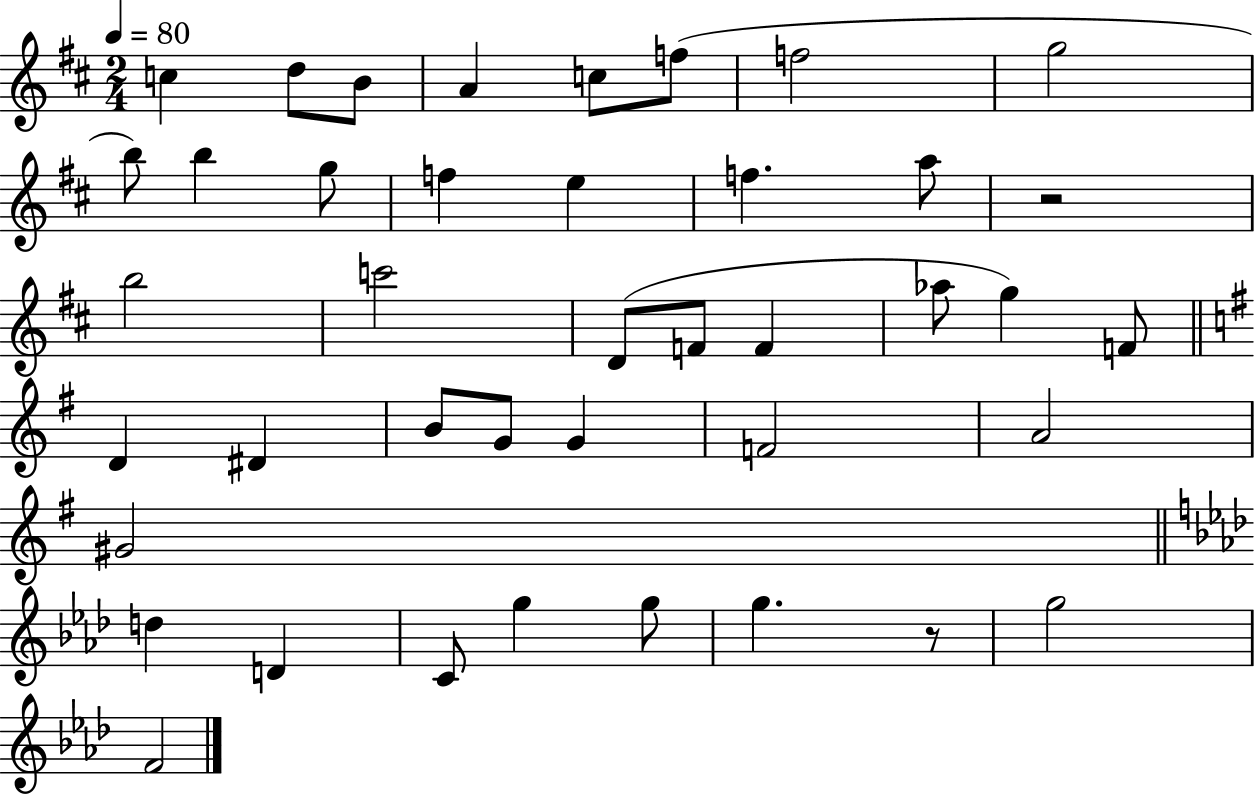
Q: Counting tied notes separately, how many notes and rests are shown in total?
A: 41